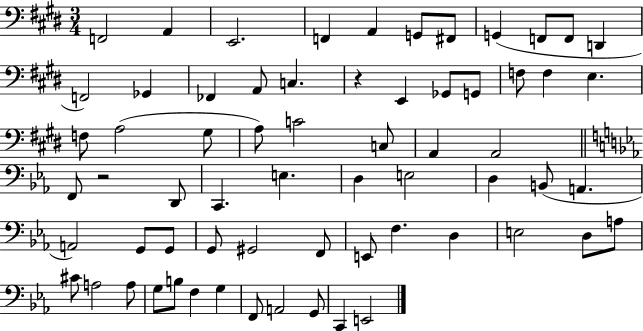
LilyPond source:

{
  \clef bass
  \numericTimeSignature
  \time 3/4
  \key e \major
  f,2 a,4 | e,2. | f,4 a,4 g,8 fis,8 | g,4( f,8 f,8 d,4 | \break f,2) ges,4 | fes,4 a,8 c4. | r4 e,4 ges,8 g,8 | f8 f4 e4. | \break f8 a2( gis8 | a8) c'2 c8 | a,4 a,2 | \bar "||" \break \key ees \major f,8 r2 d,8 | c,4. e4. | d4 e2 | d4 b,8( a,4. | \break a,2) g,8 g,8 | g,8 gis,2 f,8 | e,8 f4. d4 | e2 d8 a8 | \break cis'8 a2 a8 | g8 b8 f4 g4 | f,8 a,2 g,8 | c,4 e,2 | \break \bar "|."
}